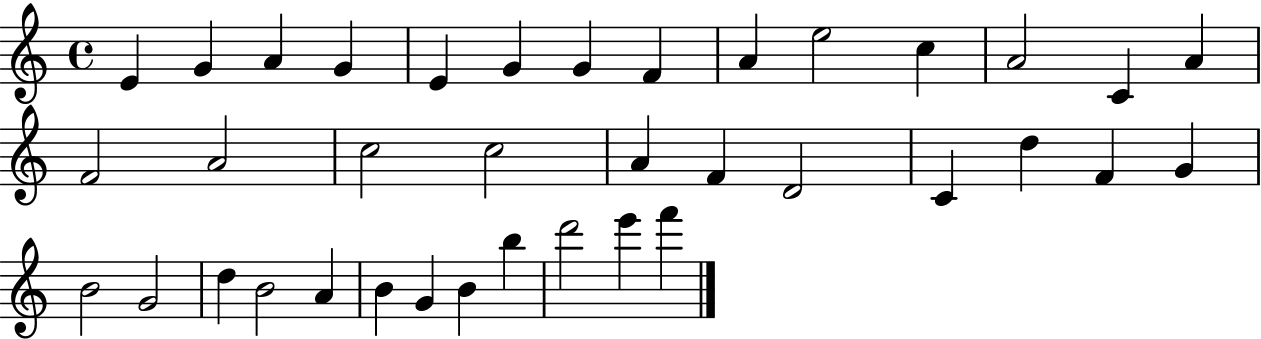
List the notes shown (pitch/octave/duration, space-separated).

E4/q G4/q A4/q G4/q E4/q G4/q G4/q F4/q A4/q E5/h C5/q A4/h C4/q A4/q F4/h A4/h C5/h C5/h A4/q F4/q D4/h C4/q D5/q F4/q G4/q B4/h G4/h D5/q B4/h A4/q B4/q G4/q B4/q B5/q D6/h E6/q F6/q